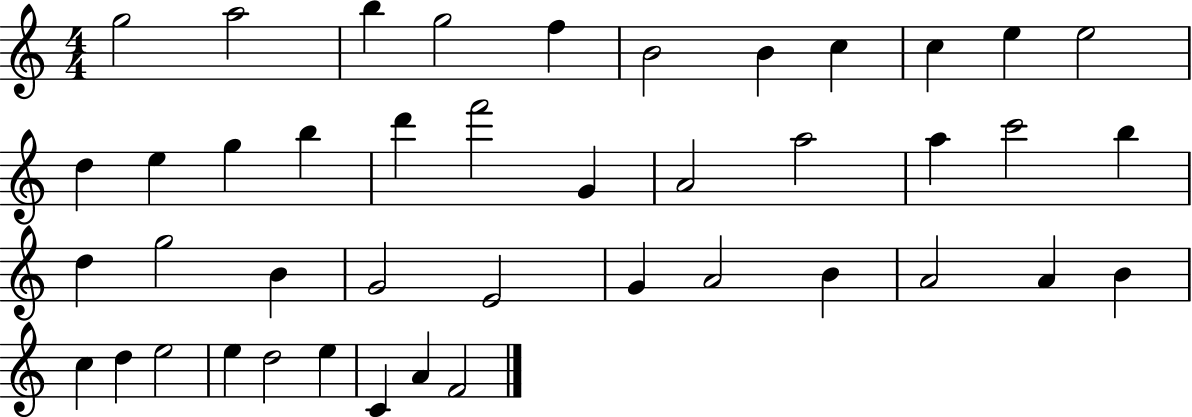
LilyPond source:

{
  \clef treble
  \numericTimeSignature
  \time 4/4
  \key c \major
  g''2 a''2 | b''4 g''2 f''4 | b'2 b'4 c''4 | c''4 e''4 e''2 | \break d''4 e''4 g''4 b''4 | d'''4 f'''2 g'4 | a'2 a''2 | a''4 c'''2 b''4 | \break d''4 g''2 b'4 | g'2 e'2 | g'4 a'2 b'4 | a'2 a'4 b'4 | \break c''4 d''4 e''2 | e''4 d''2 e''4 | c'4 a'4 f'2 | \bar "|."
}